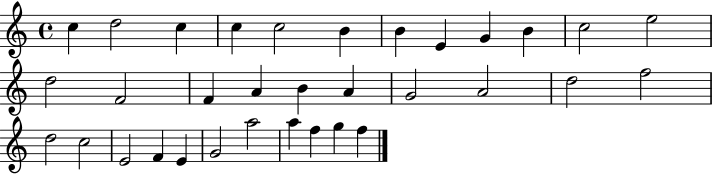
X:1
T:
M:C
L:1/8
K:C
c2 d4 c2 | c2 c4 B2 | B2 E2 G2 B2 | c4 e4 |
d4 F4 | F2 A2 B2 A2 | G4 A4 | d4 f4 |
d4 c4 | E4 F2 E2 | G4 a4 | a2 f2 g2 f2 |]